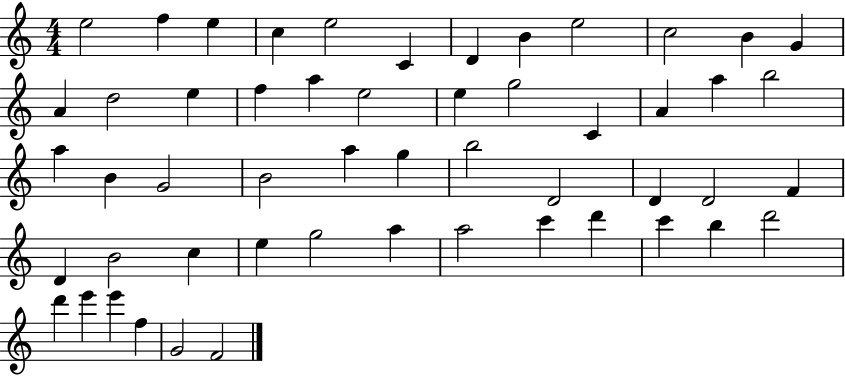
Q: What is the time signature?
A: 4/4